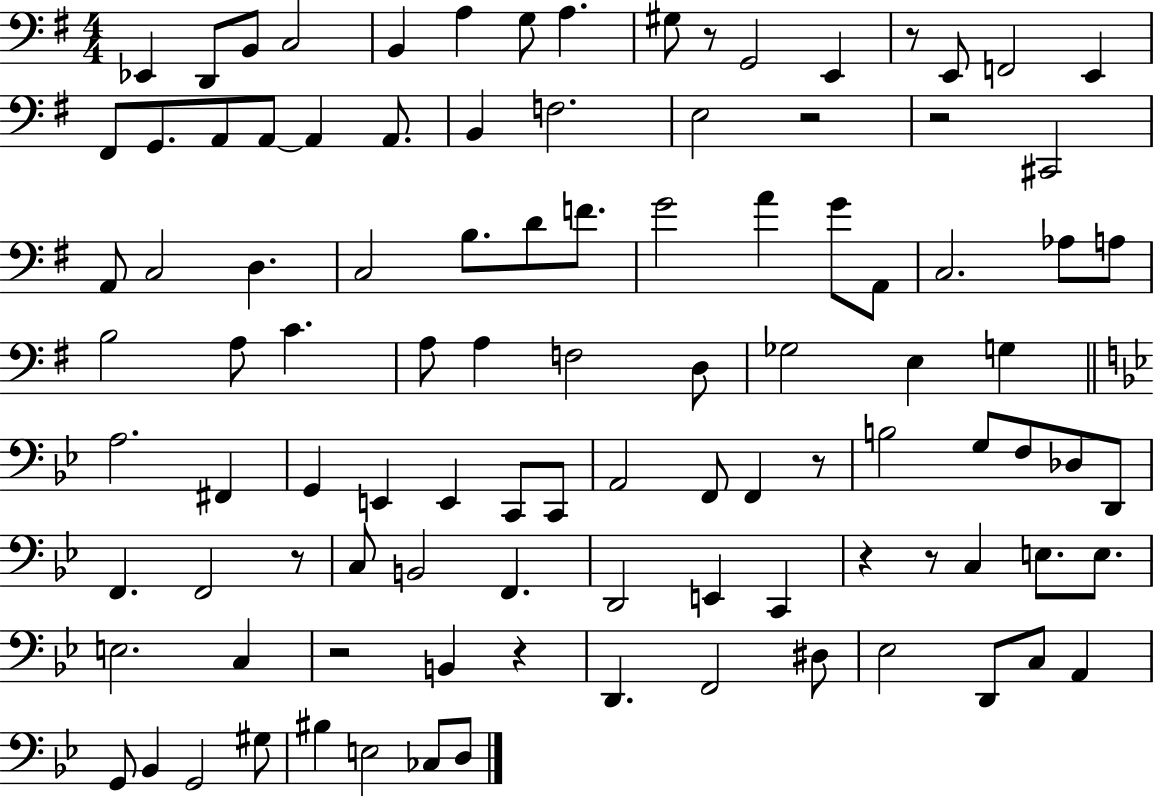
Eb2/q D2/e B2/e C3/h B2/q A3/q G3/e A3/q. G#3/e R/e G2/h E2/q R/e E2/e F2/h E2/q F#2/e G2/e. A2/e A2/e A2/q A2/e. B2/q F3/h. E3/h R/h R/h C#2/h A2/e C3/h D3/q. C3/h B3/e. D4/e F4/e. G4/h A4/q G4/e A2/e C3/h. Ab3/e A3/e B3/h A3/e C4/q. A3/e A3/q F3/h D3/e Gb3/h E3/q G3/q A3/h. F#2/q G2/q E2/q E2/q C2/e C2/e A2/h F2/e F2/q R/e B3/h G3/e F3/e Db3/e D2/e F2/q. F2/h R/e C3/e B2/h F2/q. D2/h E2/q C2/q R/q R/e C3/q E3/e. E3/e. E3/h. C3/q R/h B2/q R/q D2/q. F2/h D#3/e Eb3/h D2/e C3/e A2/q G2/e Bb2/q G2/h G#3/e B#3/q E3/h Cb3/e D3/e